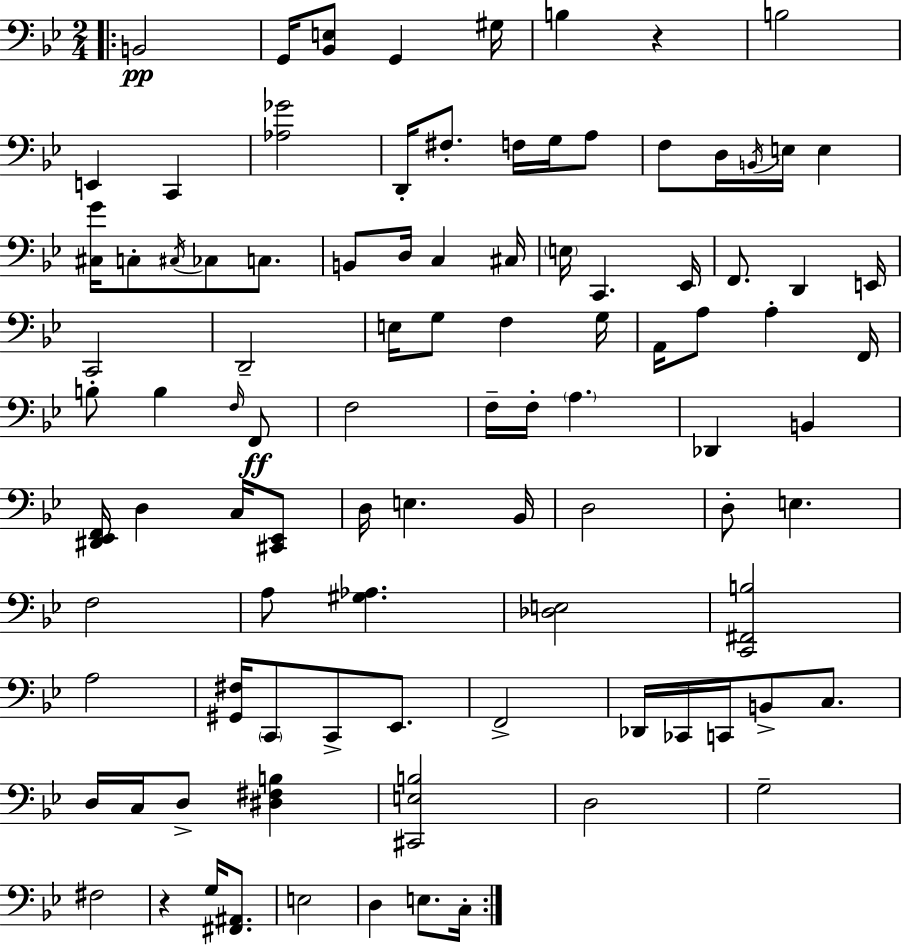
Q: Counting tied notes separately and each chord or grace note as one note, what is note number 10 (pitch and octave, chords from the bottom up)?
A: [Ab3,Gb4]